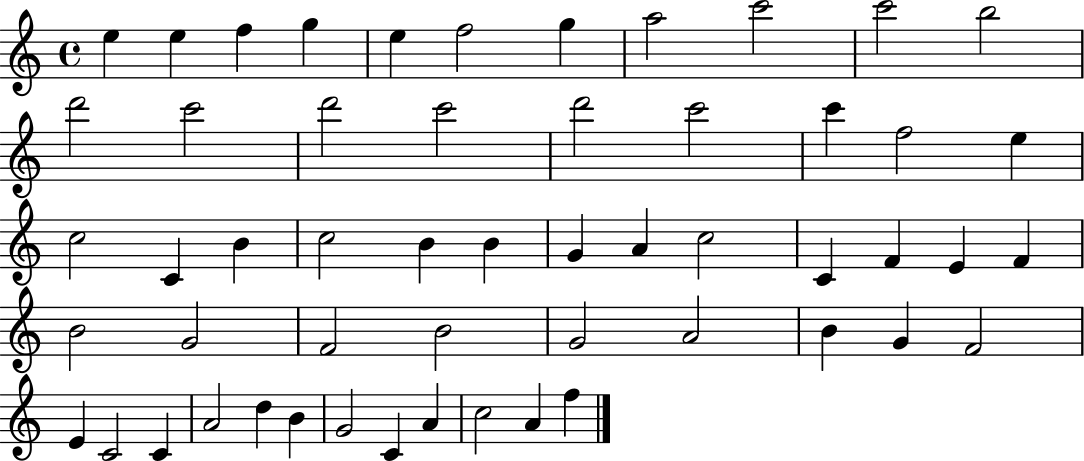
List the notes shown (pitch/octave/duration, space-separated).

E5/q E5/q F5/q G5/q E5/q F5/h G5/q A5/h C6/h C6/h B5/h D6/h C6/h D6/h C6/h D6/h C6/h C6/q F5/h E5/q C5/h C4/q B4/q C5/h B4/q B4/q G4/q A4/q C5/h C4/q F4/q E4/q F4/q B4/h G4/h F4/h B4/h G4/h A4/h B4/q G4/q F4/h E4/q C4/h C4/q A4/h D5/q B4/q G4/h C4/q A4/q C5/h A4/q F5/q